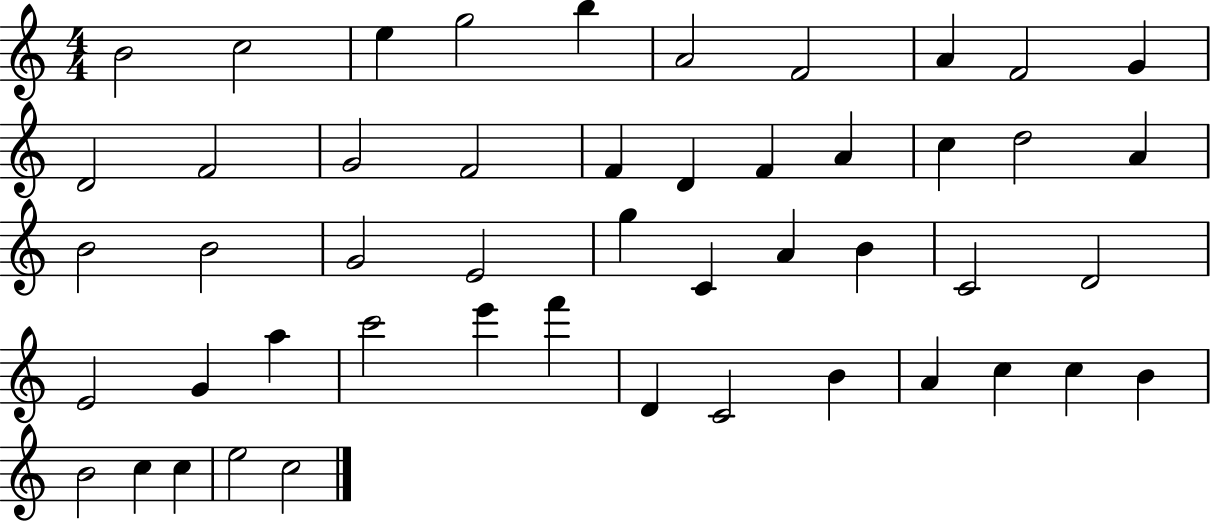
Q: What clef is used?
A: treble